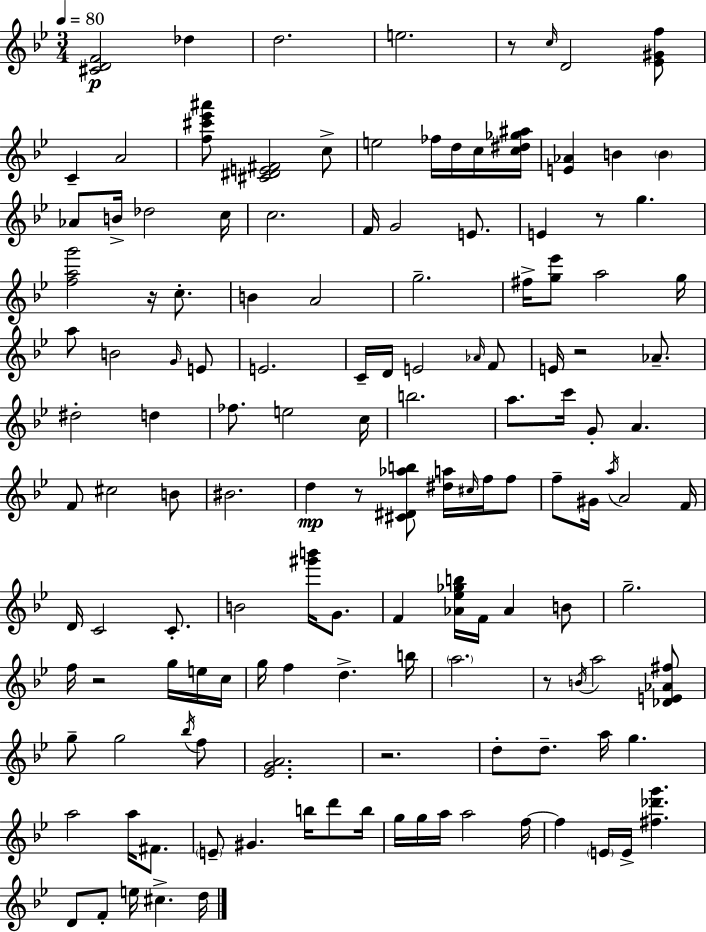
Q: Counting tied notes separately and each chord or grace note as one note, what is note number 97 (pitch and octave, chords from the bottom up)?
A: A5